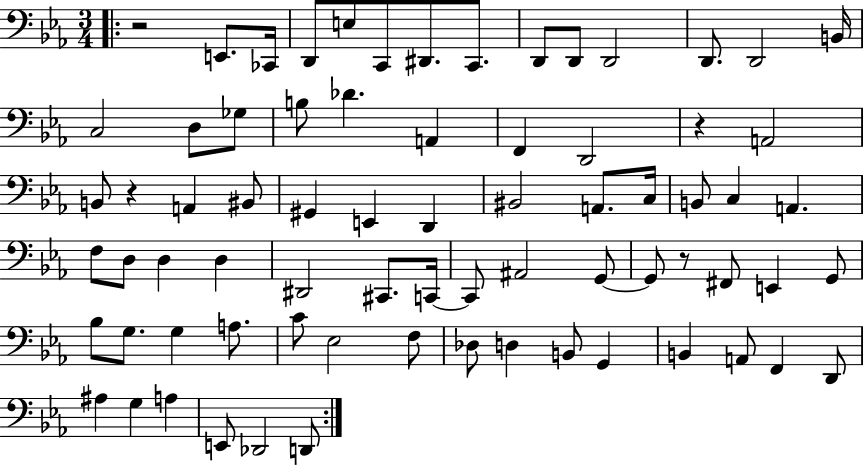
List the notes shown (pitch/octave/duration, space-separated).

R/h E2/e. Cb2/s D2/e E3/e C2/e D#2/e. C2/e. D2/e D2/e D2/h D2/e. D2/h B2/s C3/h D3/e Gb3/e B3/e Db4/q. A2/q F2/q D2/h R/q A2/h B2/e R/q A2/q B#2/e G#2/q E2/q D2/q B#2/h A2/e. C3/s B2/e C3/q A2/q. F3/e D3/e D3/q D3/q D#2/h C#2/e. C2/s C2/e A#2/h G2/e G2/e R/e F#2/e E2/q G2/e Bb3/e G3/e. G3/q A3/e. C4/e Eb3/h F3/e Db3/e D3/q B2/e G2/q B2/q A2/e F2/q D2/e A#3/q G3/q A3/q E2/e Db2/h D2/e